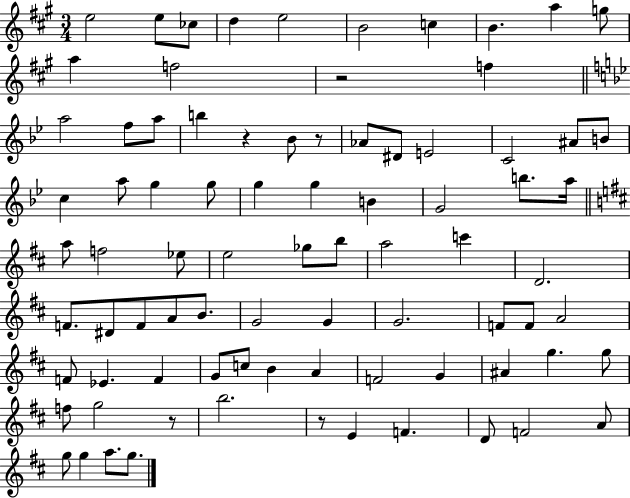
X:1
T:
M:3/4
L:1/8
K:A
e4 e _c | d2 e4 | B4 =c2 | B3 a2 =g |
a2 =f4 | z4 =f2 ||
K:Bb
a4 f a | =b2 z2 _B z | _A ^D =E4 | C4 ^A =B |
c2 a g2 g | g2 g2 =B2 | G4 =b3/2 a/2 ||
K:D
a =f4 _e | e4 _g b | a4 =c'2 | D6 |
=F3/2 ^D =F A B3/2 | G4 G2 | G6 | =F =F A4 |
=F _E3 =F2 | G =c B2 A2 | =F4 G2 | ^A2 g3 g |
=f g4 z | b6 | z E2 =F3 | D =F4 A |
g g2 a3/2 g3/2 |]